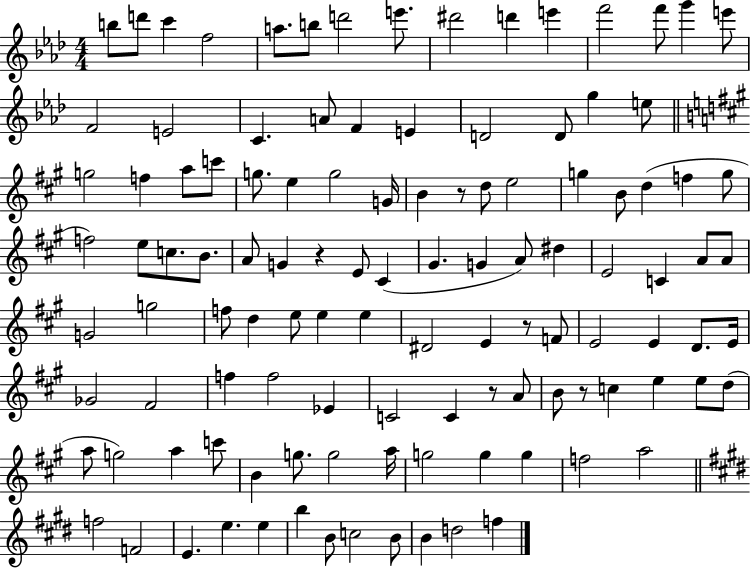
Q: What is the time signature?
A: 4/4